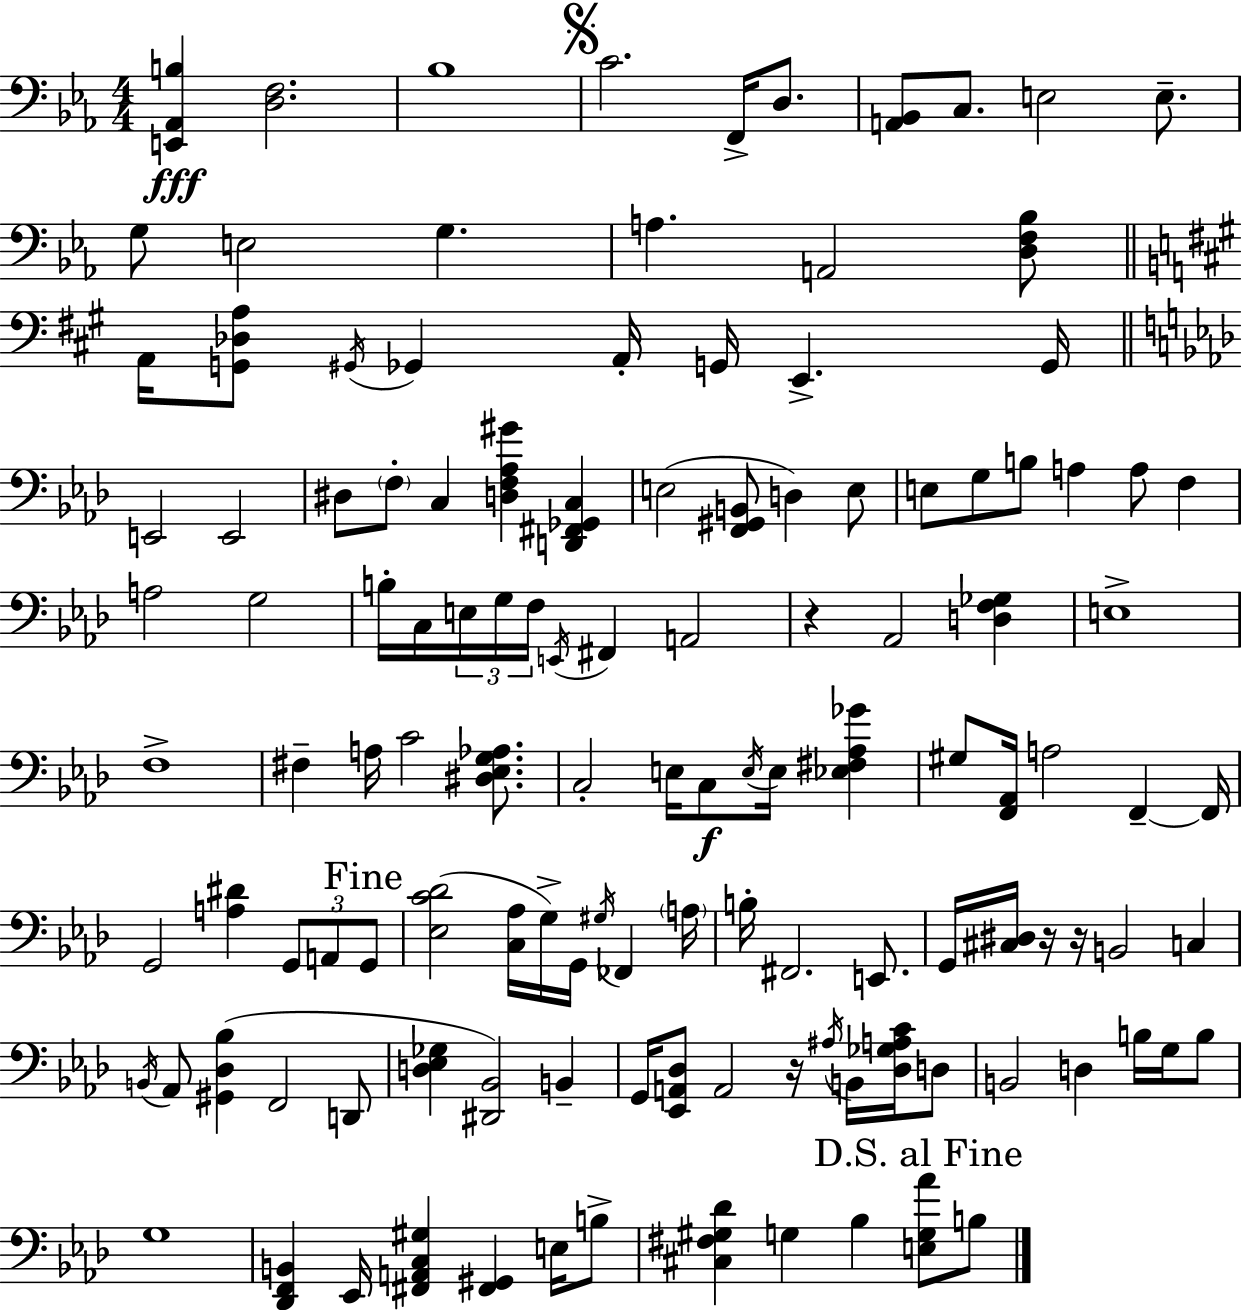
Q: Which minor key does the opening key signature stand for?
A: C minor